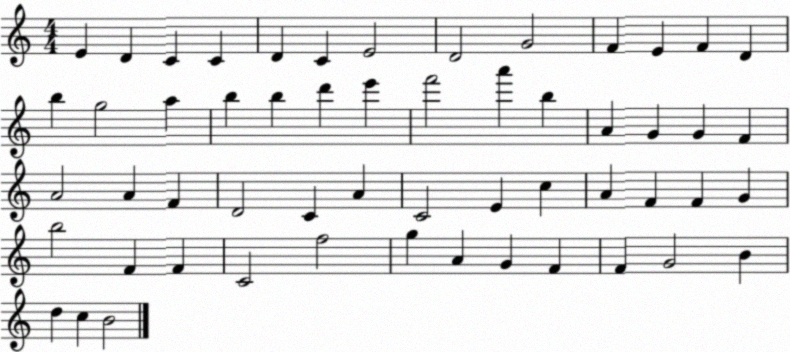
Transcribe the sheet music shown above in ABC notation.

X:1
T:
M:4/4
L:1/8
K:C
E2 D2 C2 C2 | D2 C2 E4 | D4 G4 | F2 E2 F2 D2 |
b2 g4 a2 | b2 b2 d'2 e'2 | f'4 a'2 b2 | A2 G2 G2 F2 |
A4 A2 F2 | D4 C2 A2 | C4 E2 c2 | A2 F2 F2 G2 |
b4 F2 F2 | C4 f4 | g2 A2 G2 F2 | F2 G4 B2 |
d2 c2 B4 |]